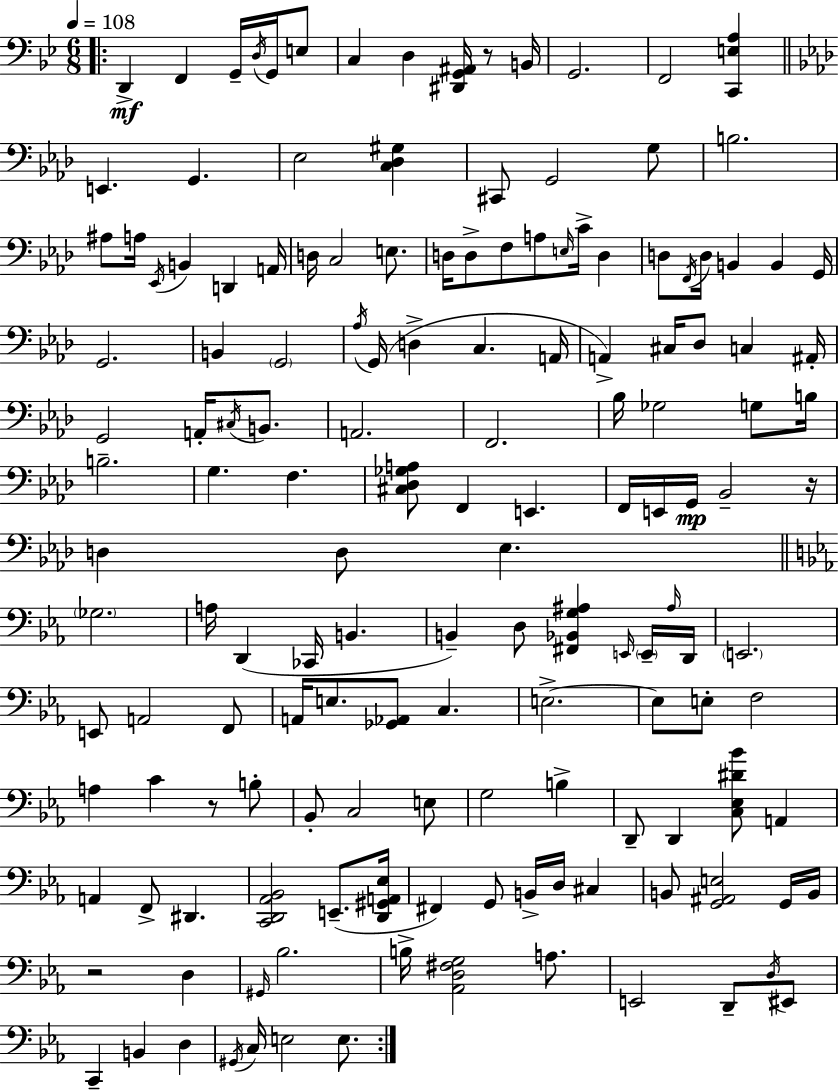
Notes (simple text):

D2/q F2/q G2/s {D3/s} G2/s E3/e C3/q D3/q [D#2,G2,A#2]/s R/e B2/s G2/h. F2/h [C2,E3,A3]/q E2/q. G2/q. Eb3/h [C3,Db3,G#3]/q C#2/e G2/h G3/e B3/h. A#3/e A3/s {Eb2/s} B2/q D2/q A2/s D3/s C3/h E3/e. D3/s D3/e F3/e A3/e {E3/s} C4/s D3/q D3/e {F2/s} D3/s B2/q B2/q G2/s G2/h. B2/q G2/h {Ab3/s} G2/s D3/q C3/q. A2/s A2/q C#3/s Db3/e C3/q A#2/s G2/h A2/s {C#3/s} B2/e. A2/h. F2/h. Bb3/s Gb3/h G3/e B3/s B3/h. G3/q. F3/q. [C#3,Db3,Gb3,A3]/e F2/q E2/q. F2/s E2/s G2/s Bb2/h R/s D3/q D3/e Eb3/q. Gb3/h. A3/s D2/q Cb2/s B2/q. B2/q D3/e [F#2,Bb2,G3,A#3]/q {E2/s} E2/s {A#3/s} D2/s E2/h. E2/e A2/h F2/e A2/s E3/e. [Gb2,Ab2]/e C3/q. E3/h. E3/e E3/e F3/h A3/q C4/q R/e B3/e Bb2/e C3/h E3/e G3/h B3/q D2/e D2/q [C3,Eb3,D#4,Bb4]/e A2/q A2/q F2/e D#2/q. [C2,D2,Ab2,Bb2]/h E2/e. [D2,G#2,A2,Eb3]/s F#2/q G2/e B2/s D3/s C#3/q B2/e [G2,A#2,E3]/h G2/s B2/s R/h D3/q {G#2/s} Bb3/h. B3/s [Ab2,D3,F#3,G3]/h A3/e. E2/h D2/e {D3/s} E#2/e C2/q B2/q D3/q {G#2/s} C3/s E3/h E3/e.